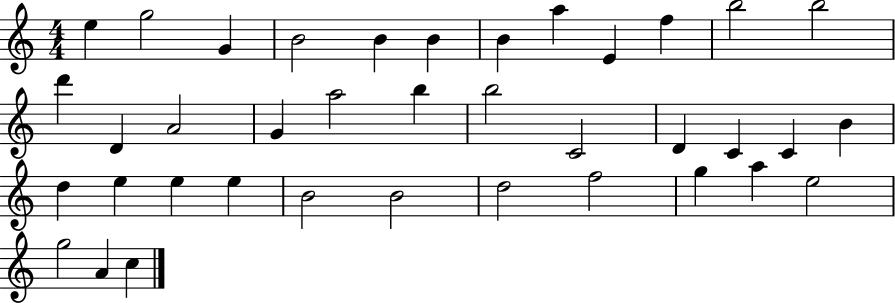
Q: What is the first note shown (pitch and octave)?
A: E5